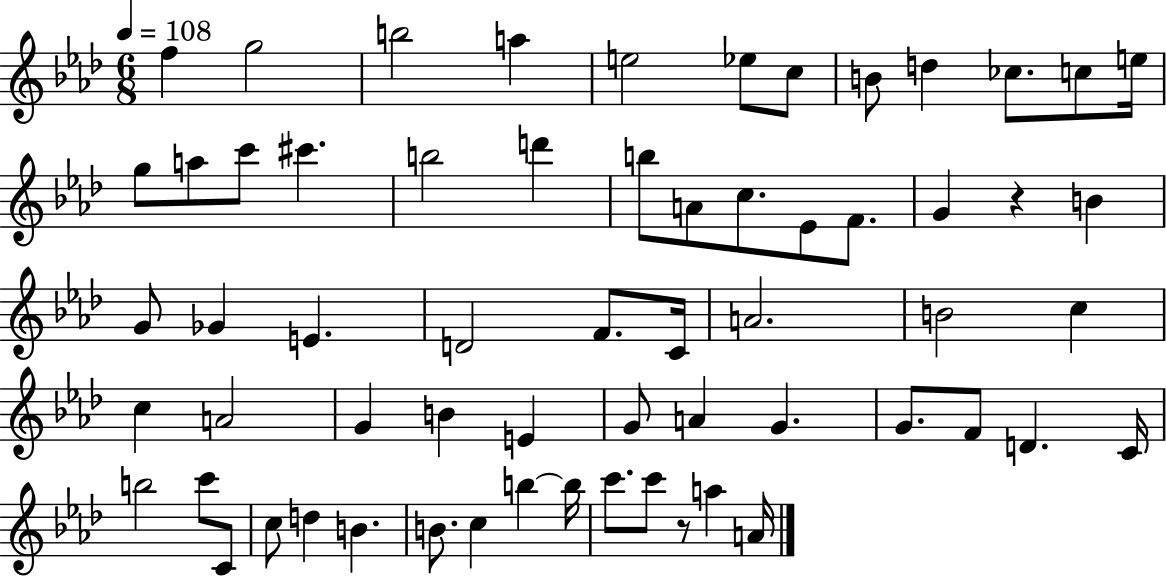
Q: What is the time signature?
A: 6/8